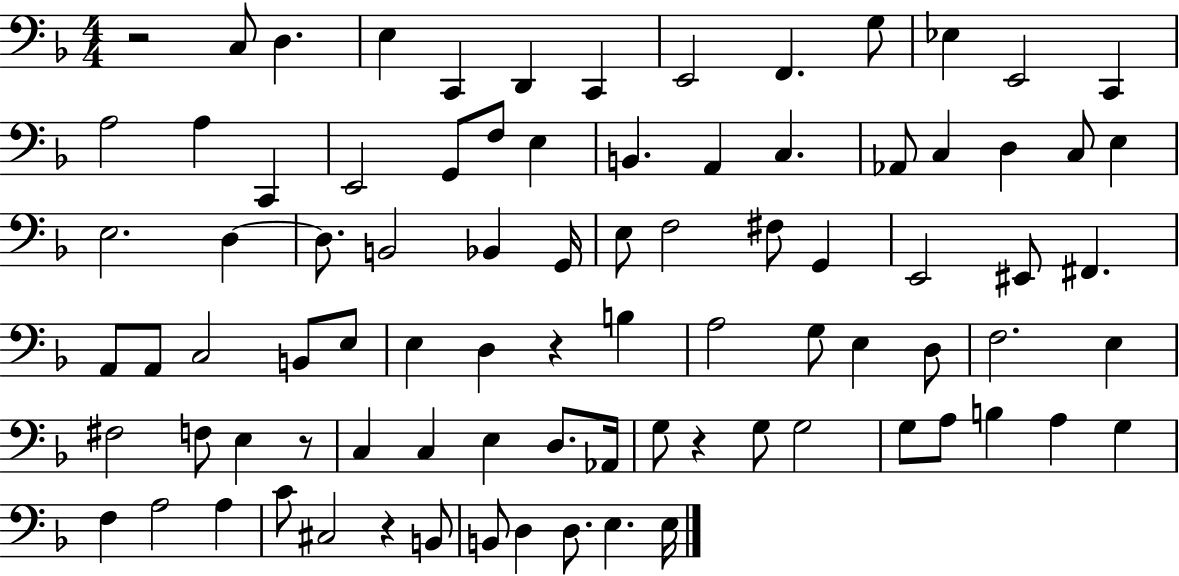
R/h C3/e D3/q. E3/q C2/q D2/q C2/q E2/h F2/q. G3/e Eb3/q E2/h C2/q A3/h A3/q C2/q E2/h G2/e F3/e E3/q B2/q. A2/q C3/q. Ab2/e C3/q D3/q C3/e E3/q E3/h. D3/q D3/e. B2/h Bb2/q G2/s E3/e F3/h F#3/e G2/q E2/h E#2/e F#2/q. A2/e A2/e C3/h B2/e E3/e E3/q D3/q R/q B3/q A3/h G3/e E3/q D3/e F3/h. E3/q F#3/h F3/e E3/q R/e C3/q C3/q E3/q D3/e. Ab2/s G3/e R/q G3/e G3/h G3/e A3/e B3/q A3/q G3/q F3/q A3/h A3/q C4/e C#3/h R/q B2/e B2/e D3/q D3/e. E3/q. E3/s